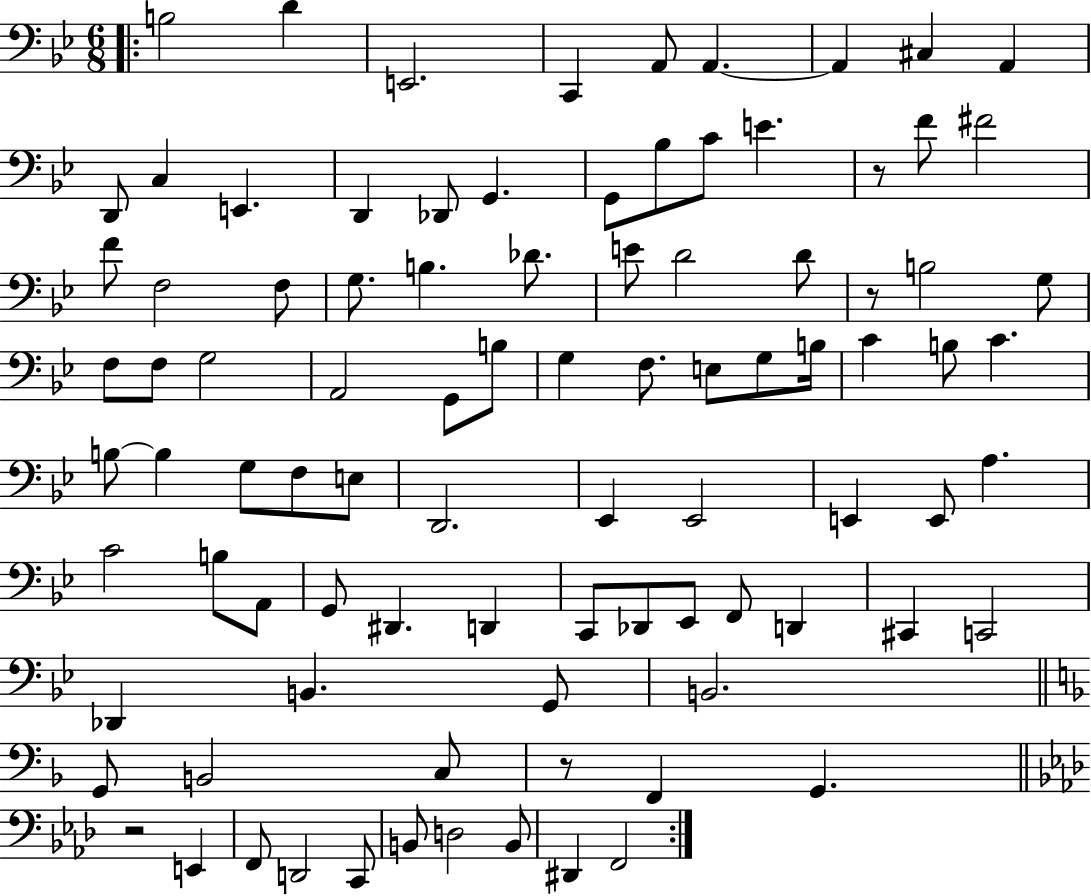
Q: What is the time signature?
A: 6/8